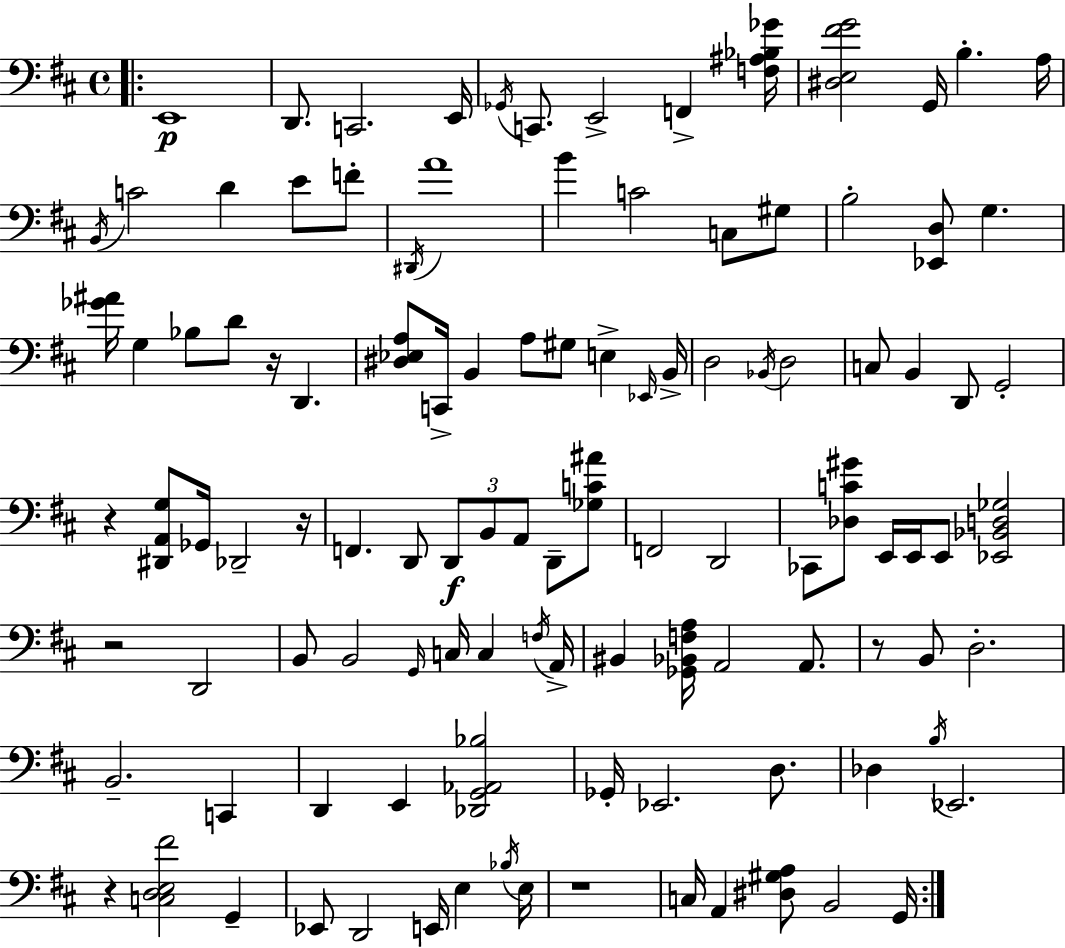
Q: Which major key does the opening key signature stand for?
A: D major